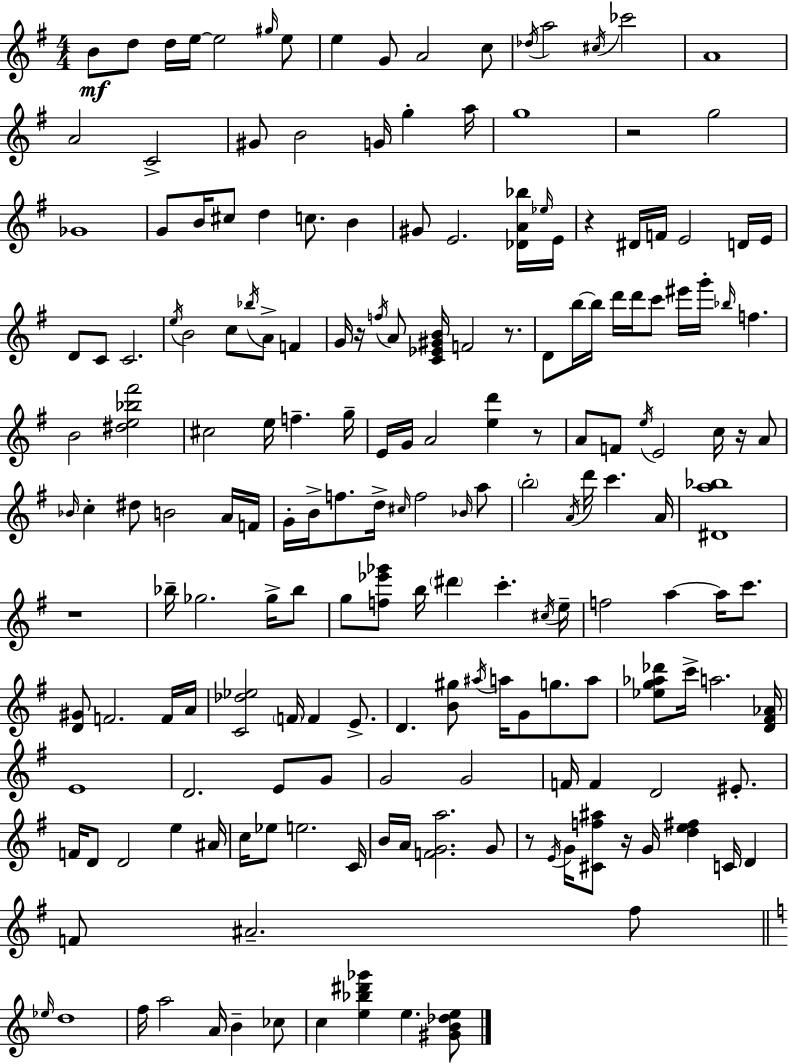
{
  \clef treble
  \numericTimeSignature
  \time 4/4
  \key e \minor
  b'8\mf d''8 d''16 e''16~ e''2 \grace { gis''16 } e''8 | e''4 g'8 a'2 c''8 | \acciaccatura { des''16 } a''2 \acciaccatura { cis''16 } ces'''2 | a'1 | \break a'2 c'2-> | gis'8 b'2 g'16 g''4-. a''16 | g''1 | r2 g''2 | \break ges'1 | g'8 b'16 cis''8 d''4 c''8. b'4 | gis'8 e'2. <des' a' bes''>16 \grace { ees''16 } e'16 | r4 dis'16 f'16 e'2 d'16 e'16 | \break d'8 c'8 c'2. | \acciaccatura { e''16 } b'2 c''8 \acciaccatura { bes''16 } a'8-> f'4 | g'16 r16 \acciaccatura { f''16 } a'8 <c' ees' gis' b'>16 f'2 r8. | d'8 b''16~ b''16 d'''16 d'''16 c'''8 eis'''16 g'''16-. \grace { bes''16 } f''4. | \break b'2 <dis'' e'' bes'' fis'''>2 | cis''2 e''16 f''4.-- g''16-- | e'16 g'16 a'2 <e'' d'''>4 r8 | a'8 f'8 \acciaccatura { e''16 } e'2 c''16 r16 a'8 | \break \grace { bes'16 } c''4-. dis''8 b'2 a'16 f'16 | g'16-. b'16-> f''8. d''16-> \grace { cis''16 } f''2 \grace { bes'16 } a''8 | \parenthesize b''2-. \acciaccatura { a'16 } d'''16 c'''4. a'16 | <dis' a'' bes''>1 | \break r1 | bes''16-- ges''2. ges''16-> bes''8 | g''8 <f'' ees''' ges'''>8 b''16 \parenthesize dis'''4 c'''4.-. \acciaccatura { cis''16 } e''16-- | f''2 a''4~ a''16 c'''8. | \break <d' gis'>8 f'2. f'16 a'16 | <c' des'' ees''>2 \parenthesize f'16 f'4 e'8.-> | d'4. <b' gis''>8 \acciaccatura { ais''16 } a''16 g'8 g''8. a''8 | <ees'' g'' aes'' des'''>8 c'''16-> a''2. <d' fis' aes'>16 | \break e'1 | d'2. e'8 g'8 | g'2 g'2 | f'16 f'4 d'2 eis'8.-. | \break f'16 d'8 d'2 e''4 ais'16 | c''16 ees''8 e''2. c'16 | b'16 a'16 <f' g' a''>2. g'8 | r8 \acciaccatura { e'16 } g'16 <cis' f'' ais''>8 r16 g'16 <d'' e'' fis''>4 c'16 d'4 | \break f'8 ais'2.-- fis''8 | \bar "||" \break \key c \major \grace { ees''16 } d''1 | f''16 a''2 a'16 b'4-- ces''8 | c''4 <e'' bes'' dis''' ges'''>4 e''4. <gis' b' des'' e''>8 | \bar "|."
}